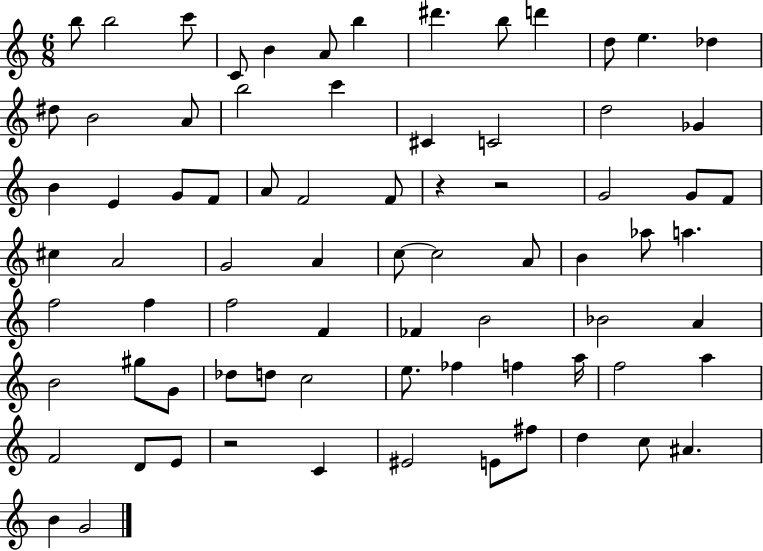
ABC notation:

X:1
T:
M:6/8
L:1/8
K:C
b b4 c' | C B2 A b2 | ^d'3 b =d'2 | d e3 _d2 |
^d B4 A | b4 c'2 | ^C2 =C4 | d4 _G2 |
B2 E2 G F | A F4 F | z2 z4 | G4 G F |
^c2 A4 | G4 A2 | c- c4 A | B2 _a =a3 |
f4 f2 | f4 F2 | _F2 B4 | _B4 A2 |
B4 ^g =G | _d =d c4 | e3/2 _f2 =f2 a/2 | f4 a2 |
F4 D E | z4 C2 | ^E4 =E ^f | d2 c ^A3 |
B2 G4 |]